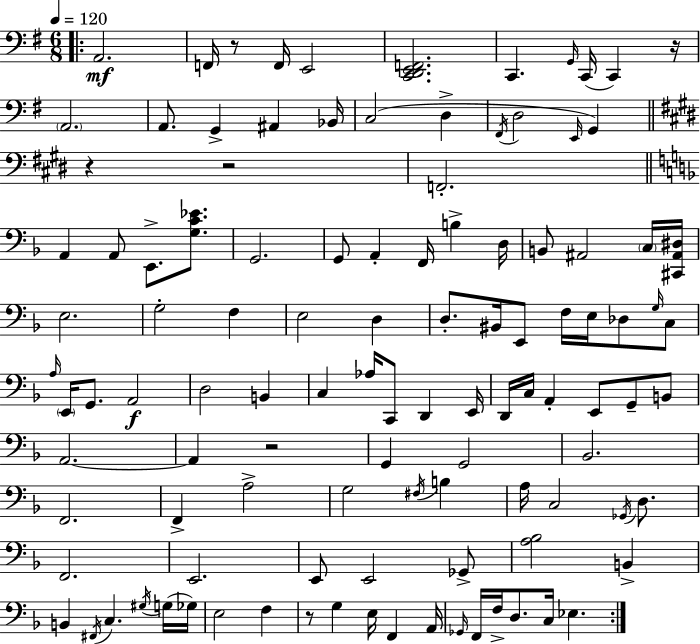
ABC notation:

X:1
T:
M:6/8
L:1/8
Q:1/4=120
K:G clef=bass
|: !mf!A,,6 | =F,,/2 z =F,,/2 E,,4 | [C,,D,,E,,=F,,]6 | C,,3 {G,,/2} (C,,/2 C,,2) z/2 |
A,,6 | A,,3/2 !accent!G,,2 ^A,,2 _B,,/2 | (C,4 !accent!D,2 | {/F,,/2} D,4 {E,,/2} G,,2) ||
K:E clef=bass
z2 z4 | .=F,,6 ||
K:F clef=bass
A,,2 A,, !accent!E,,3/2 [G,C_E]3/2 | G,,6 | G,, .A,,2 F,,/2 !accent!=B,2 D,/2 | =B,, ^A,,4 C,/2 [^C,,^A,,^D,]/2 |
E,6 | .G,4 F,2 | E,4 D,2 | .D,3/2 ^B,,/2 E,, F,/2 E,/2 _D, {G,/2} C, |
{A,/2} E,,/2 G,,3/2 !f!A,,4 | D,4 =B,,2 | C,2 _A,/2 C,, D,,2 E,,/2 | D,,/2 C,/2 .A,,2 E,, !tenuto!G,, =B,, |
A,,6- | A,,2 z4 | G,,2 G,,4 | B,,6 |
F,,6 | !accent!F,,2 !accent!A,4 | G,4 {/^F,/2} =B,2 | A,/2 C,4 {/_G,,/2} D,3/2 |
F,,6 | E,,6 | E,, E,,4 !accent!_G,, | [A,B,]4 !accent!=B,,2 |
=B,,2 {/^F,,/2} C,3 {/^G,/2} (=G,/2 _G,/2) | E,4 F,2 | z G,2 E,/2 F,,2 A,,/2 | {_G,,/2} F,,/2 !accent!F,/2 D,3/2 C,/2 _E,3 :|